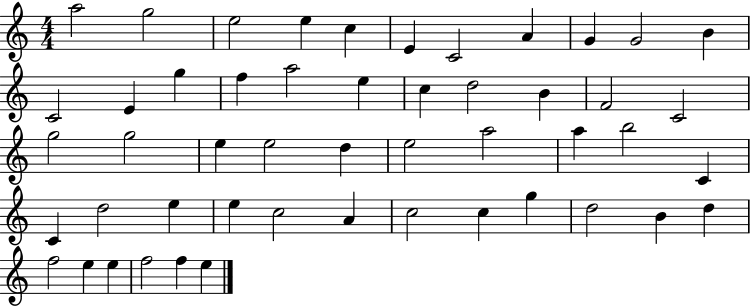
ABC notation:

X:1
T:
M:4/4
L:1/8
K:C
a4 g4 | e4 e2 c2 | E2 C4 A2 | G2 G4 B2 |
C4 E2 g2 | f2 a4 e2 | c2 d4 B2 | F4 C4 |
g4 g4 | e2 e4 d2 | e4 a4 | a2 b4 C2 |
C2 d4 e2 | e2 c4 A2 | c4 c2 g2 | d4 B2 d2 |
f4 e2 e2 | f4 f2 e2 |]